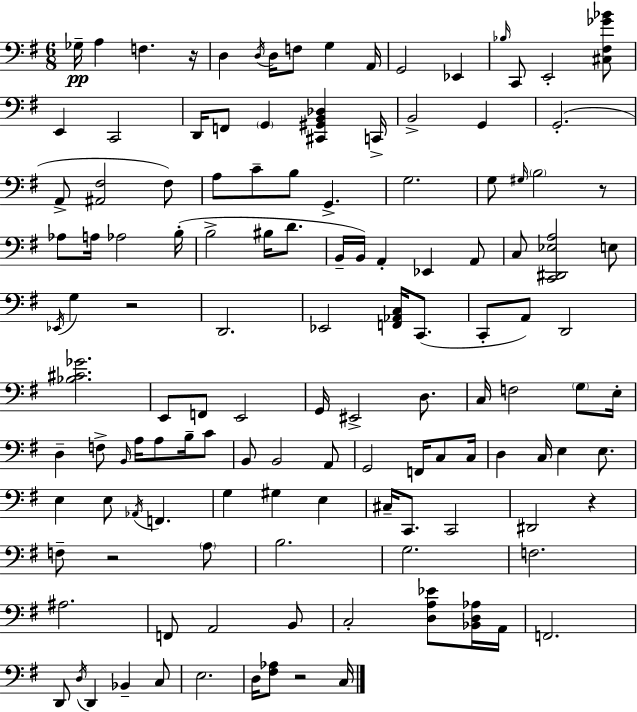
X:1
T:
M:6/8
L:1/8
K:G clef=bass
!pp!!tenuto!_G,/2 A,2 =F,3 z/2 | D,2 {/D,/2} D,/2 =F, G,2 A,,/2 | G,,4 _E,,2 | {_B,/2} C,, .E,,4 [^C,F,_G_B] |
E,,2 C,,4 | D,,/2 =F,, G,,2 [^C,,^G,,B,,_D,]2 !accent!=C,,/2 | !accent!B,,4 G,,2 | (.G,,6 |
!accent!A,, [^A,,F,]4 F,) | A, !tenuto!C B, !accent!G,,3 | G,6 | G, {^G,/2} B,4 z |
_A, =A,/2 _A,4 (.B,/2 | !accent!B,4 ^B,/2 D3/2 | !tenuto!B,,/2 B,,/2) .A,,2 _E,,2 A,, | C, [C,,^D,,_E,A,]4 =E, |
{/_E,,/2} G,2 z4 | D,,6 | _E,,4 [=F,,_A,,C,]/2 (C,,3/2 | .C,, A,,) D,,4 |
[_B,^C_G]6 | E,, =F,, E,,4 | G,,/2 !accent!^E,,4 D,3/2 | C,/2 =F,4 G, .E,/2 |
!tenuto!D,2 !accent!=F, {B,,/2} A,/2 A, !tenuto!B,/2 C | B,, B,,4 A,, | G,,4 =F,,/2 C, C,/2 | D,2 C,/2 E,2 E,3/2 |
E,2 E, {/_A,,/2} =F,,3 | G,2 ^G,2 E,2 | !tenuto!^C,/2 =C,,3/2 =C,,4 | ^D,,4 z2 |
!tenuto!=F, z4 A, | B,6 | G,6 | =F,6 |
^A,6 | =F,, A,,4 B,, | .C,4 [D,A,_E] [_B,,D,_A,]/2 =A,,/2 | =F,,6 |
D,, {/D,/2} D,,2 !tenuto!_B,,2 C, | E,6 | D,/2 [F,_A,] z4 C,/2 |]